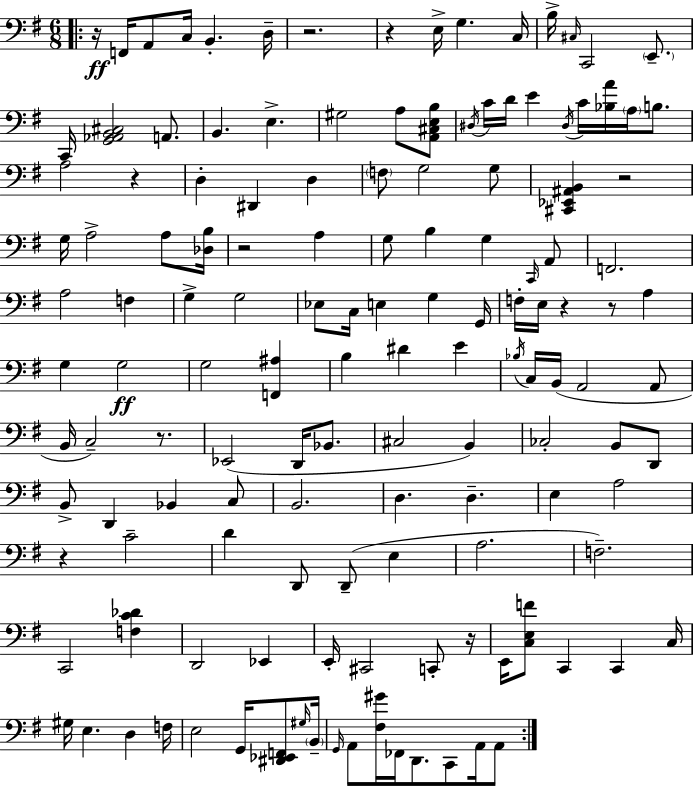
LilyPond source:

{
  \clef bass
  \numericTimeSignature
  \time 6/8
  \key g \major
  \repeat volta 2 { \bar ".|:" r16\ff f,16 a,8 c16 b,4.-. d16-- | r2. | r4 e16-> g4. c16 | b16-> \grace { cis16 } c,2 \parenthesize e,8.-- | \break c,16 <g, aes, b, cis>2 a,8. | b,4. e4.-> | gis2 a8 <a, cis e b>8 | \acciaccatura { dis16 } c'16 d'16 e'4 \acciaccatura { dis16 } c'16 <bes a'>16 \parenthesize a16 b8. | \break a2 r4 | d4-. dis,4 d4 | \parenthesize f8 g2 g8 | <cis, ees, ais, b,>4 r2 | \break g16 a2-> a8 <des b>16 | r2 a4 | g8 b4 g4 \grace { c,16 } a,8 | f,2. | \break a2 f4 | g4-> g2 | ees8 c16 e4 g4 g,16 | f16-. e16 r4 r8 a4 | \break g4 g2\ff | g2 <f, ais>4 | b4 dis'4 e'4 | \acciaccatura { bes16 } c16 b,16( a,2 a,8 | \break b,16 c2--) r8. | ees,2( d,16 bes,8. | cis2 b,4) | ces2-. b,8 d,8 | \break b,8-> d,4 bes,4 c8 | b,2. | d4. d4.-- | e4 a2 | \break r4 c'2-- | d'4 d,8 d,8--( e4 | a2. | f2.--) | \break c,2 <f c' des'>4 | d,2 ees,4 | e,16-. cis,2 c,8-. r16 | e,16 <c e f'>8 c,4 c,4 c16 | \break gis16 e4. d4 f16 | e2 g,16 <dis, ees, f,>8 \grace { gis16 } \parenthesize b,16-- | \grace { g,16 } a,8 <fis gis'>16 fes,16 d,8. c,8 a,16 a,8 | }
}